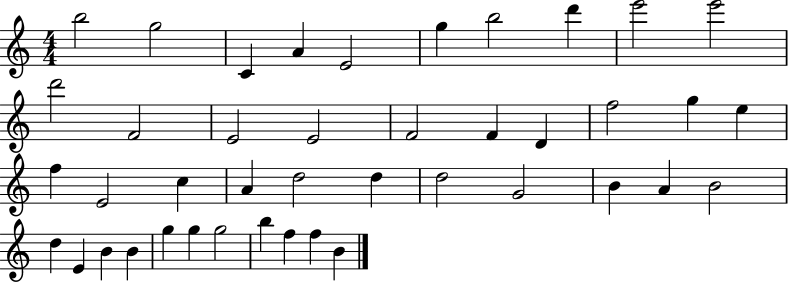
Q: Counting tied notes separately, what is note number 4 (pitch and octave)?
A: A4